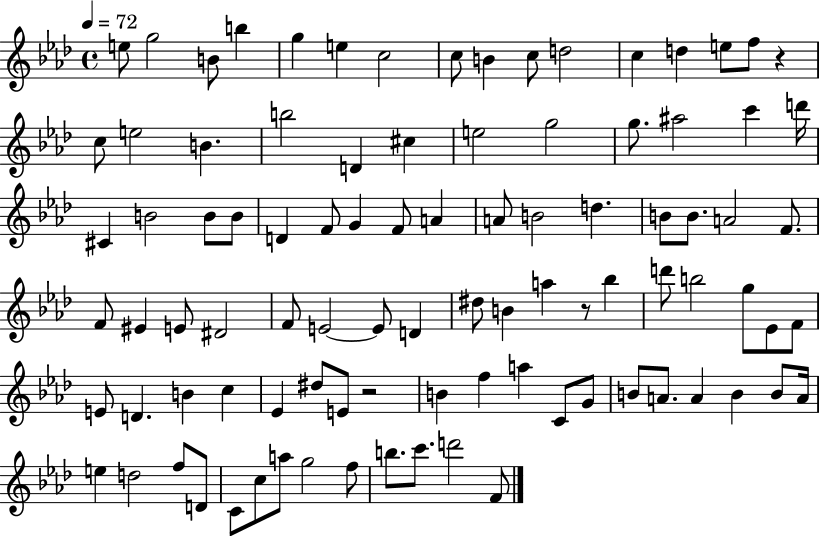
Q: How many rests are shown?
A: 3